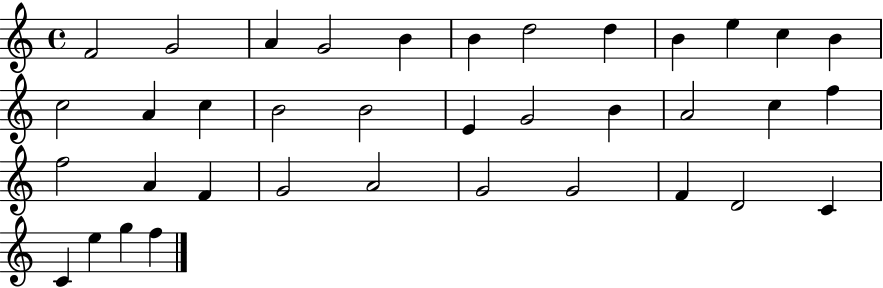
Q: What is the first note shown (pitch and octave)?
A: F4